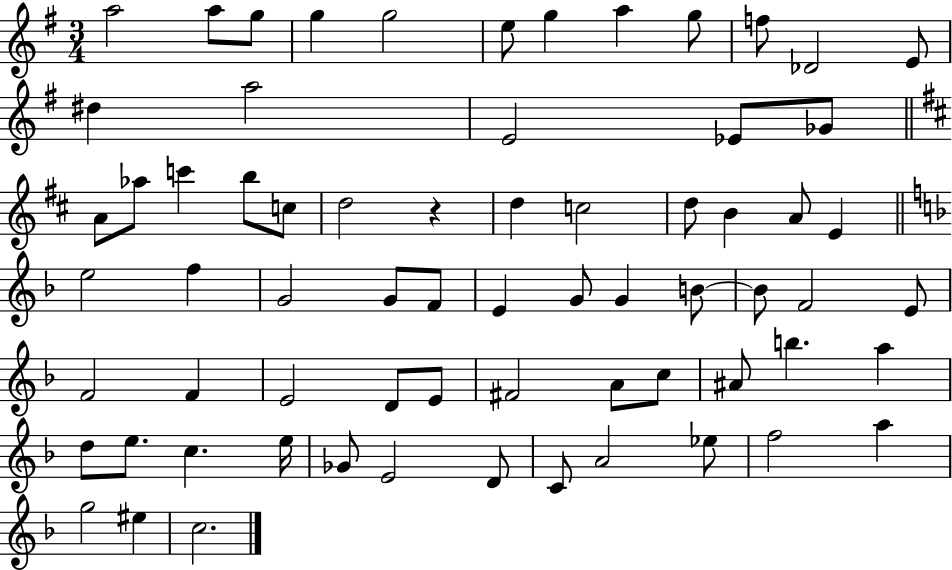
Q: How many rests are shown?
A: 1